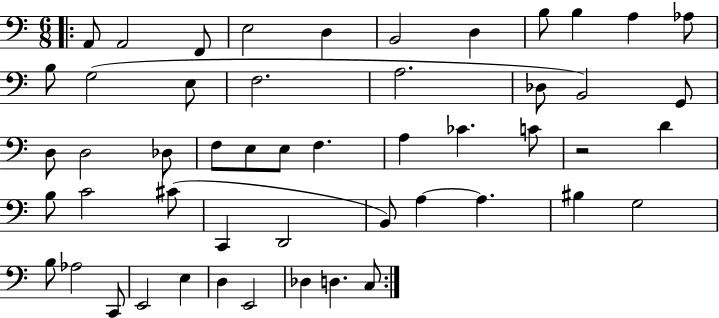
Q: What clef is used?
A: bass